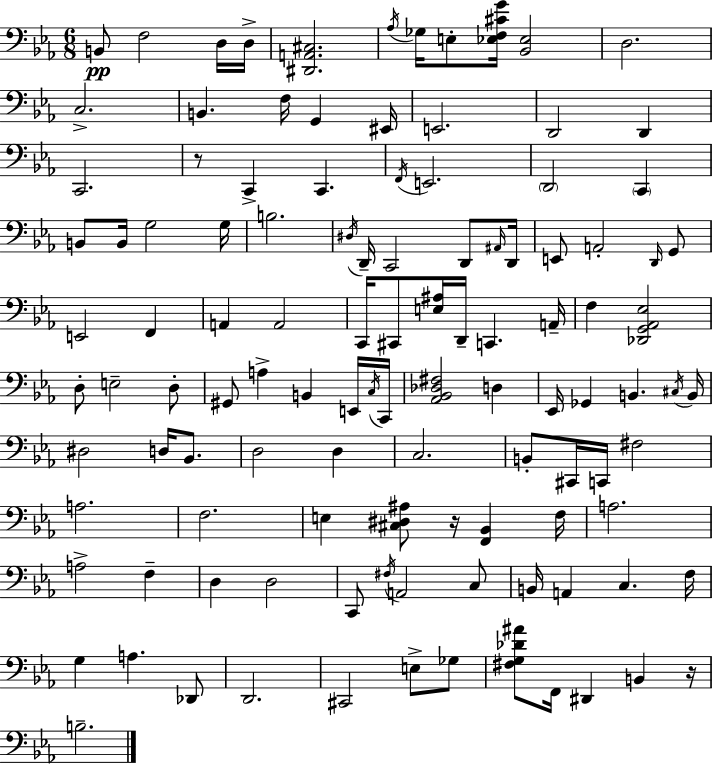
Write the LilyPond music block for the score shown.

{
  \clef bass
  \numericTimeSignature
  \time 6/8
  \key c \minor
  b,8\pp f2 d16 d16-> | <dis, a, cis>2. | \acciaccatura { aes16 } ges16 e8-. <ees f cis' g'>16 <bes, ees>2 | d2. | \break c2.-> | b,4. f16 g,4 eis,16 | e,2. | d,2 d,4 | \break c,2. | r8 c,4-> c,4. | \acciaccatura { f,16 } e,2. | \parenthesize d,2 \parenthesize c,4 | \break b,8 b,16 g2 g16 | b2. | \acciaccatura { dis16 } d,16-- c,2 d,8 \grace { ais,16 } d,16 | e,8 a,2-. \grace { d,16 } g,8 | \break e,2 f,4 | a,4 a,2 | c,16 cis,8 <e ais>16 d,16-- c,4. a,16-- | f4 <des, g, aes, ees>2 | \break d8-. e2-- d8-. | gis,8 a4-> b,4 e,16 \acciaccatura { c16 } c,16 | <aes, bes, des fis>2 d4 | ees,16 ges,4 b,4. \acciaccatura { cis16 } b,16 | \break dis2 d16 bes,8. | d2 d4 | c2. | b,8-. cis,16 c,16 fis2 | \break a2. | f2. | e4 <cis dis ais>8 r16 <f, bes,>4 f16 | a2. | \break a2-> f4-- | d4 d2 | c,8 \acciaccatura { fis16 } a,2 c8 | b,16 a,4 c4. f16 | \break g4 a4. des,8 | d,2. | cis,2 e8-> ges8 | <fis g des' ais'>8 f,16 dis,4 b,4 r16 | \break b2.-- | \bar "|."
}